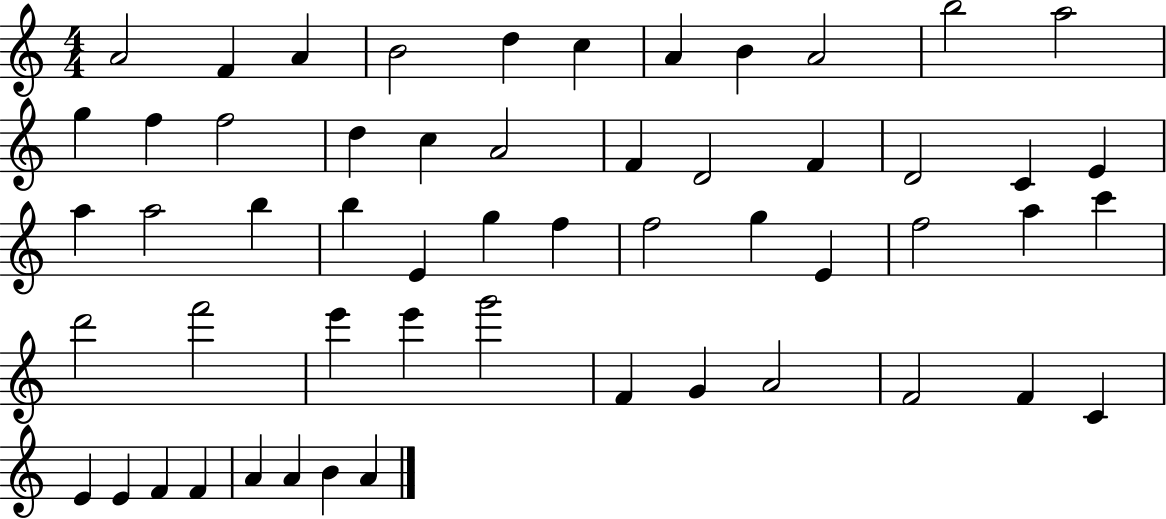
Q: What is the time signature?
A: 4/4